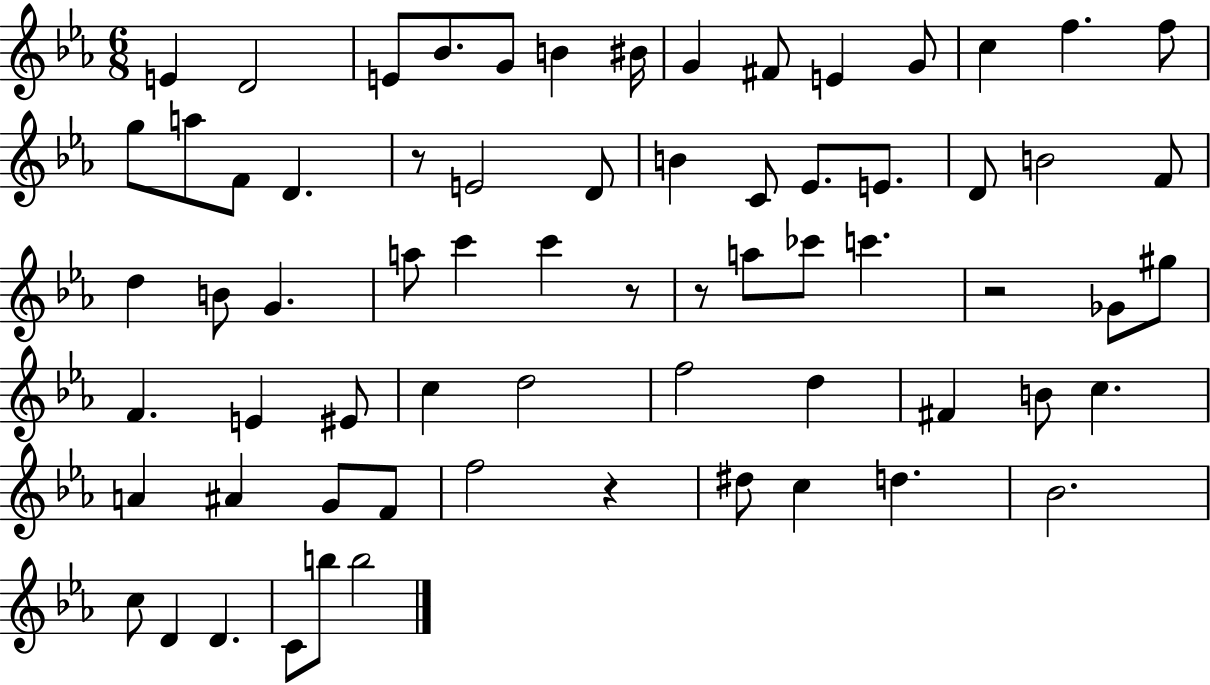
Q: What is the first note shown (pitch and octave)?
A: E4